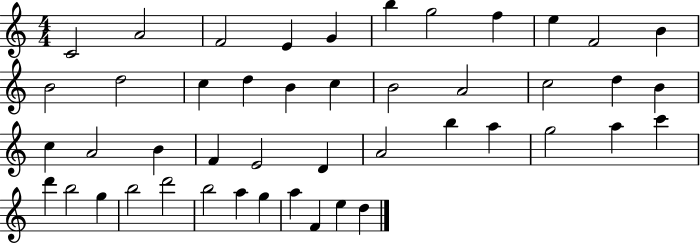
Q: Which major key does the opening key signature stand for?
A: C major